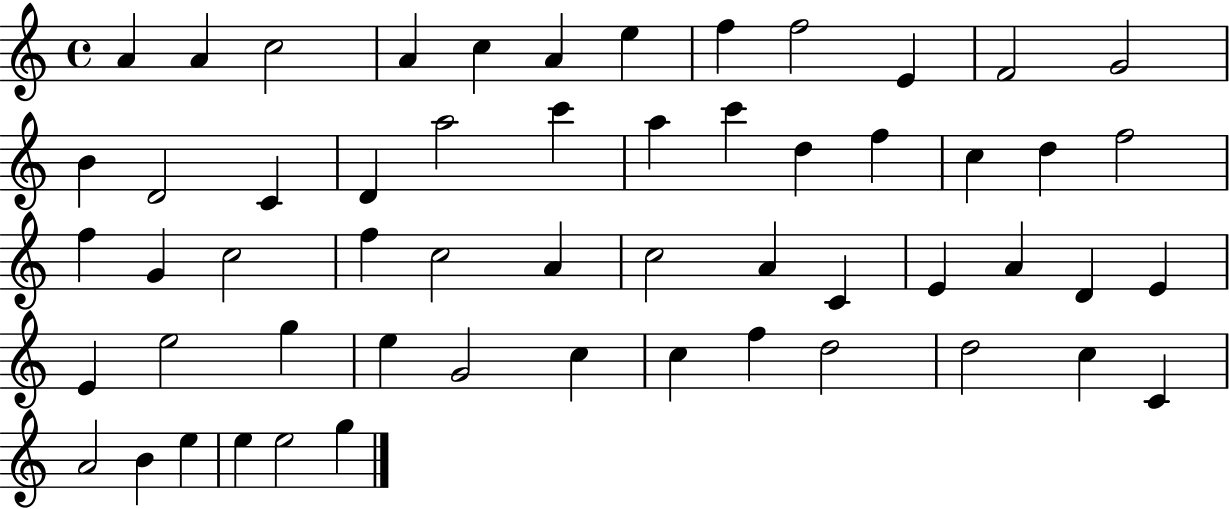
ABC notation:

X:1
T:
M:C
L:1/8
K:C
A2 A2 c4 | A2 c2 A2 e2 | f2 f4 E2 | F4 G4 |
B2 D4 C2 | D2 a4 c'2 | a2 c'2 d2 f2 | c2 d2 f4 |
f2 G2 c4 | f2 c4 A2 | c4 A2 C2 | E2 A2 D2 E2 |
E2 e4 g2 | e2 G4 c2 | c2 f2 d4 | d4 c2 C2 |
A4 B2 e2 | e2 e4 g2 |]